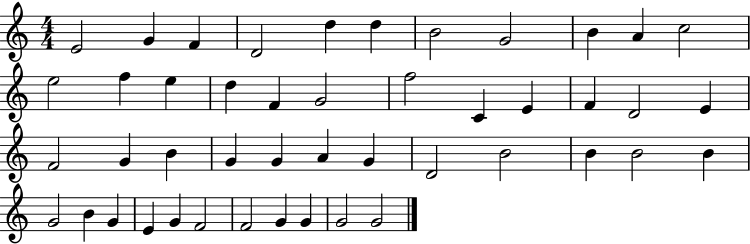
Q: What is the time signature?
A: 4/4